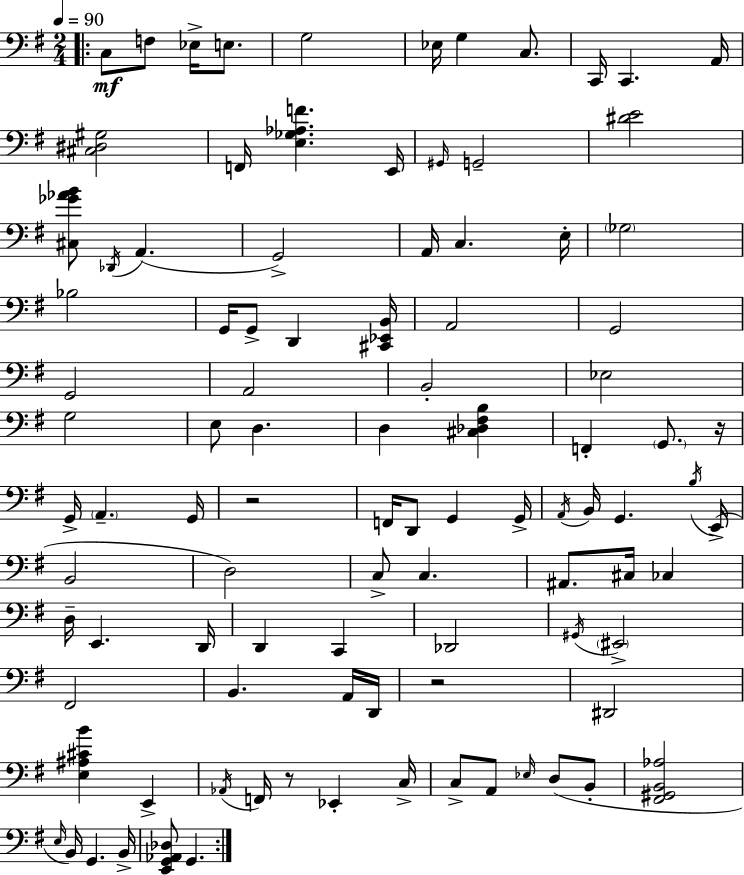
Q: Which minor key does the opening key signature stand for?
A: E minor